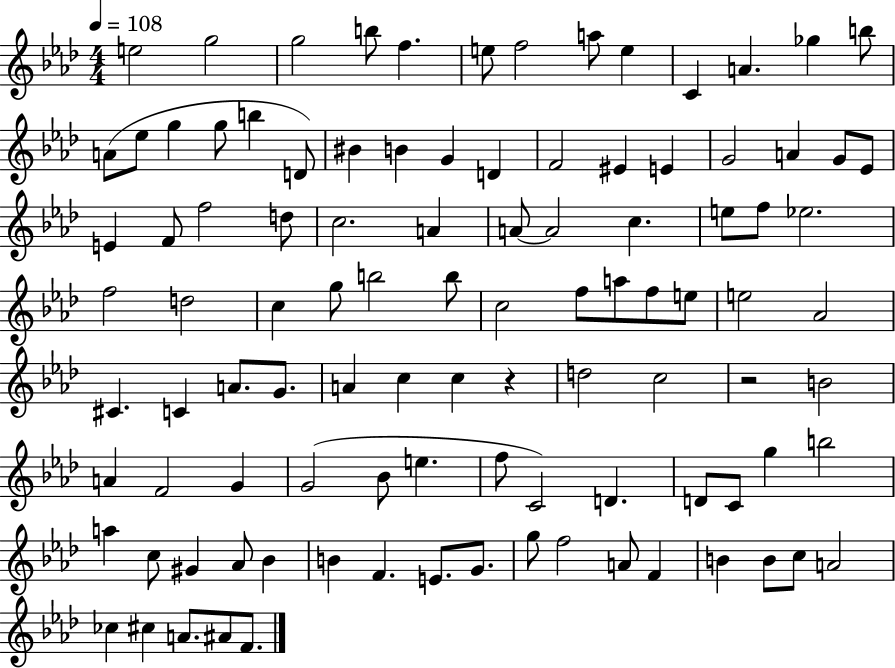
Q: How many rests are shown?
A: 2